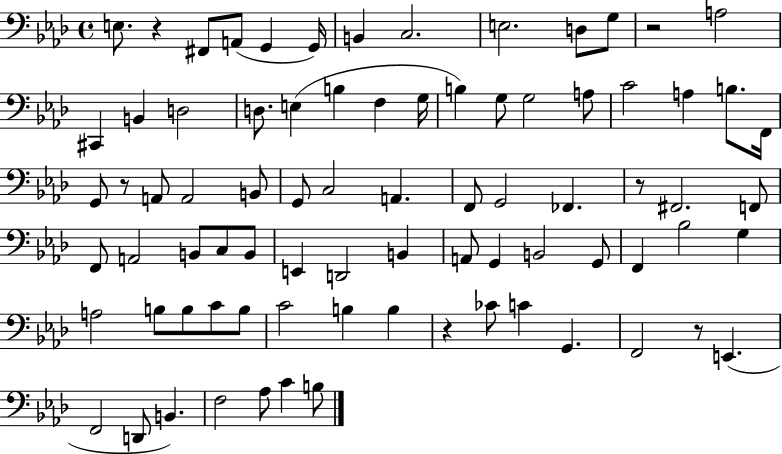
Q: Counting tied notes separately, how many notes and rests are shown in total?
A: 80